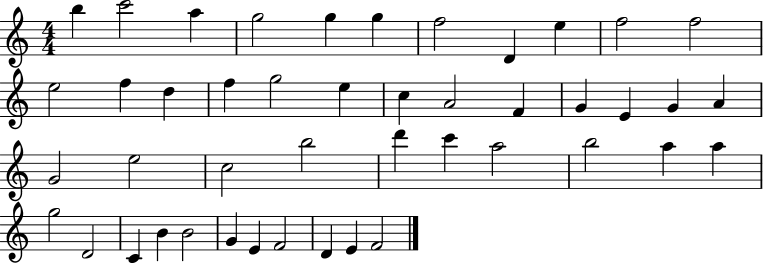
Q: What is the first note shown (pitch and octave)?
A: B5